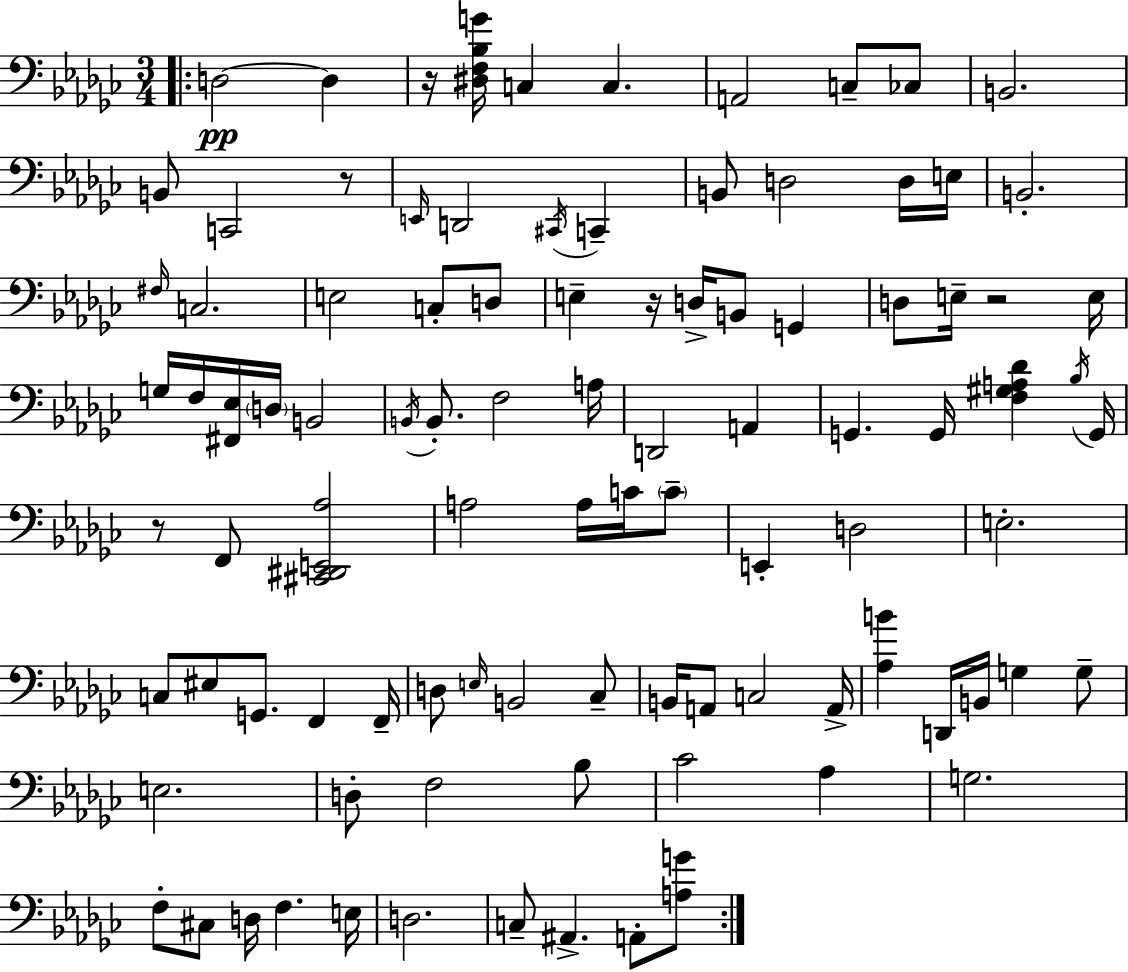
D3/h D3/q R/s [D#3,F3,Bb3,G4]/s C3/q C3/q. A2/h C3/e Cb3/e B2/h. B2/e C2/h R/e {E2/s} D2/h {C#2/s} C2/q B2/e D3/h D3/s E3/s B2/h. {F#3/s} C3/h. E3/h C3/e D3/e E3/q R/s D3/s B2/e G2/q D3/e E3/s R/h E3/s G3/s F3/s [F#2,Eb3]/s D3/s B2/h {B2/s} B2/e. F3/h A3/s D2/h A2/q G2/q. G2/s [F3,G#3,A3,Db4]/q {Bb3/s} G2/s R/e F2/e [C#2,D#2,E2,Ab3]/h A3/h A3/s C4/s C4/e E2/q D3/h E3/h. C3/e E#3/e G2/e. F2/q F2/s D3/e {E3/s} B2/h Cb3/e B2/s A2/e C3/h A2/s [Ab3,B4]/q D2/s B2/s G3/q G3/e E3/h. D3/e F3/h Bb3/e Cb4/h Ab3/q G3/h. F3/e C#3/e D3/s F3/q. E3/s D3/h. C3/e A#2/q. A2/e [A3,G4]/e